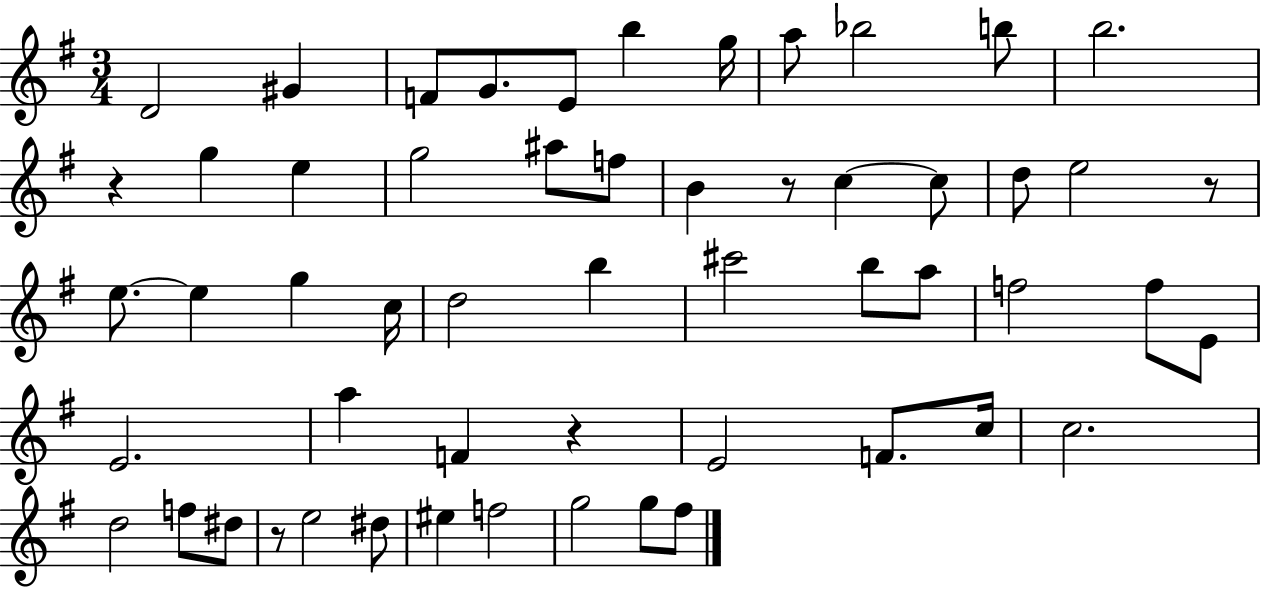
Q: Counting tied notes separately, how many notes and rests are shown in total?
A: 55